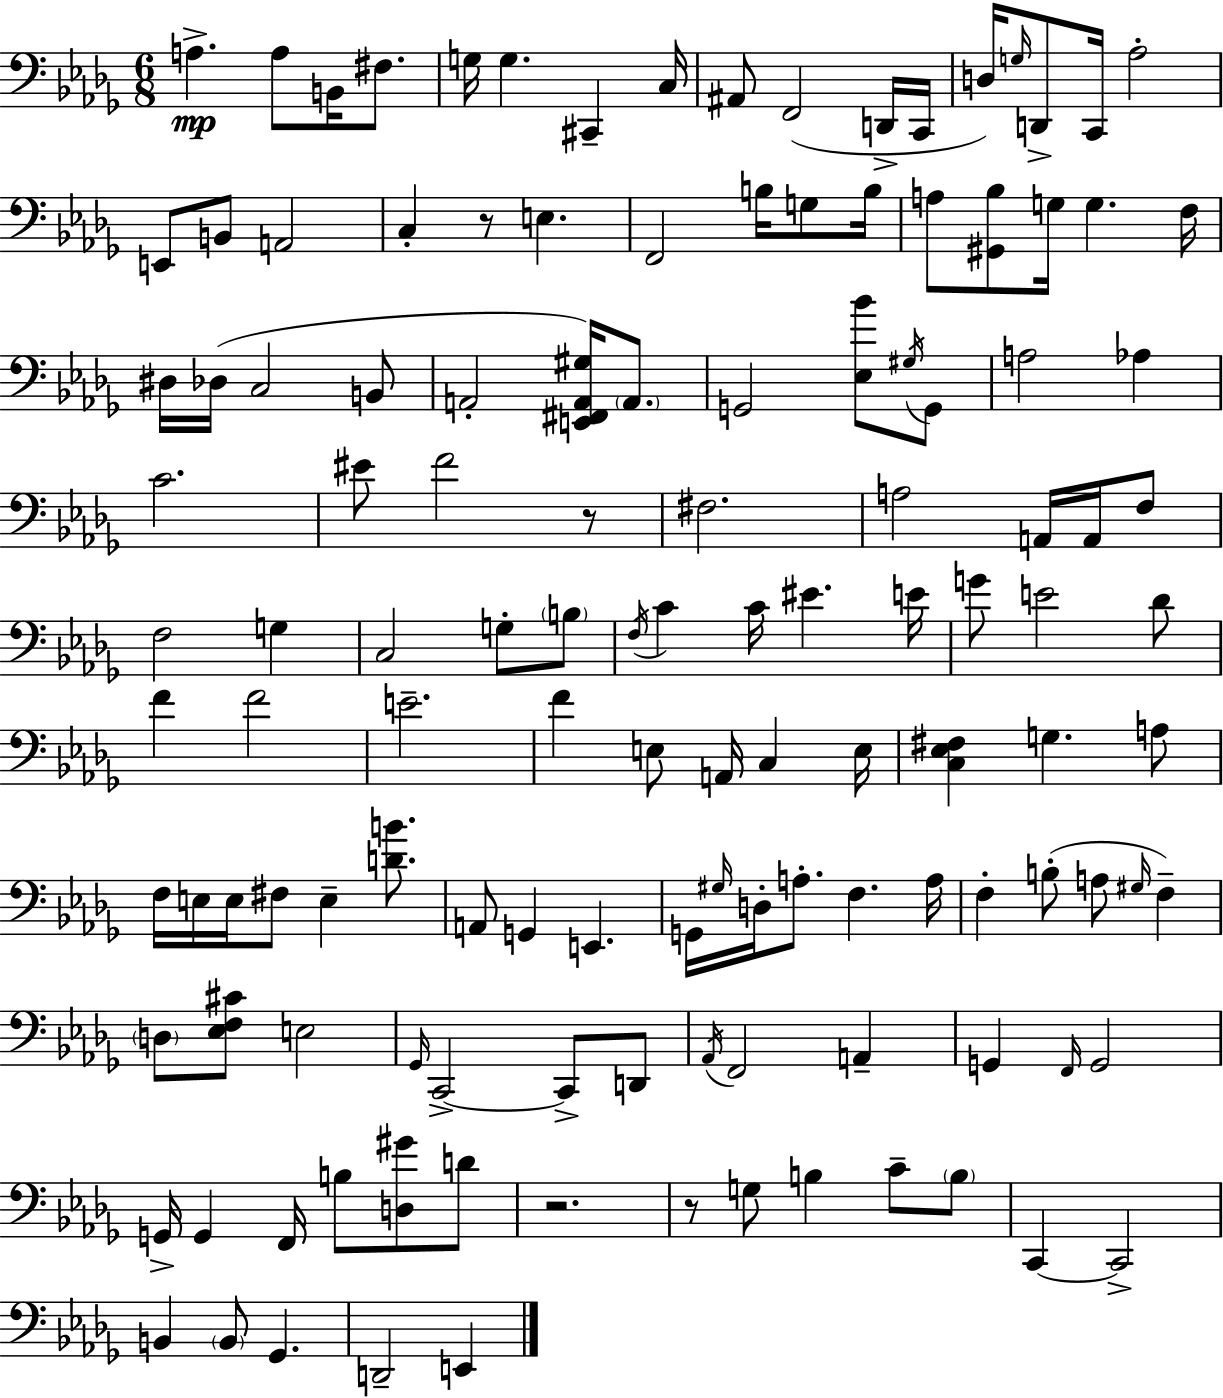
X:1
T:
M:6/8
L:1/8
K:Bbm clef=bass
!mp!!accent!=A,3 =A, =B,,/2 ^F,3/2 | =G,/2 =G,3 !tenuto!^C,,2 =C,/2 | ^A,, (F,,4 !accent!=D,,/2 C,,/2 | =D,/2) {=G,/2} !accent!=D,, C,,/2 .A,4 |
=E,, =B,, =A,,4 | .C,2 z =E,3 | F,,4 =B,/2 =G, =B,/2 | =A, [^G,,B,] =G,/2 =G,3 F,/2 |
^D,/2 (_D,/2 C,4 =B,, | .=A,,4 [=E,,^F,,=A,,^G,]/2) =A,,3/2 | =G,,4 [E,B] {/^G,/2} =G,, | =A,4 _A,2 |
C6 | ^E F4 z | ^F,6 | =A,4 =A,,/2 =A,,/2 F, |
F,4 =G,2 | C,4 .=G, =B, | {/F,/2} C2 C/2 ^E3 =E/2 | =G =E4 D |
F2 F4 | !tenuto!=E6 | F2 =E, =A,,/2 C,2 =E,/2 | [C,E,^F,]2 =G,3 =A, |
F,/2 =E,/2 =E,/2 ^F, !tenuto!=E,2 [=D=B]3/2 | =A,, =G,,2 =E,,3 | =G,,/2 {^G,/2} .=D,/2 .=A,3/2 F,3 =A,/2 | .F,2 (.=B, =A, {^G,/2} !tenuto!F,2) |
=D, [E,F,^C] =E,4 | {G,,/2} !accent!C,,4- !accent!C,, =D,, | {/A,,/2} F,,4 !tenuto!=A,,2 | =G,,2 {F,,/2} =G,,4 |
!accent!=G,,/2 =G,,2 F,,/2 =B, [=D,^G] =D | z6 | z =G, =B,2 !tenuto!C =B, | C,,2- !accent!C,,4 |
=B,,2 =B,, G,,3 | !tenuto!=D,,4 =E,,2 |]